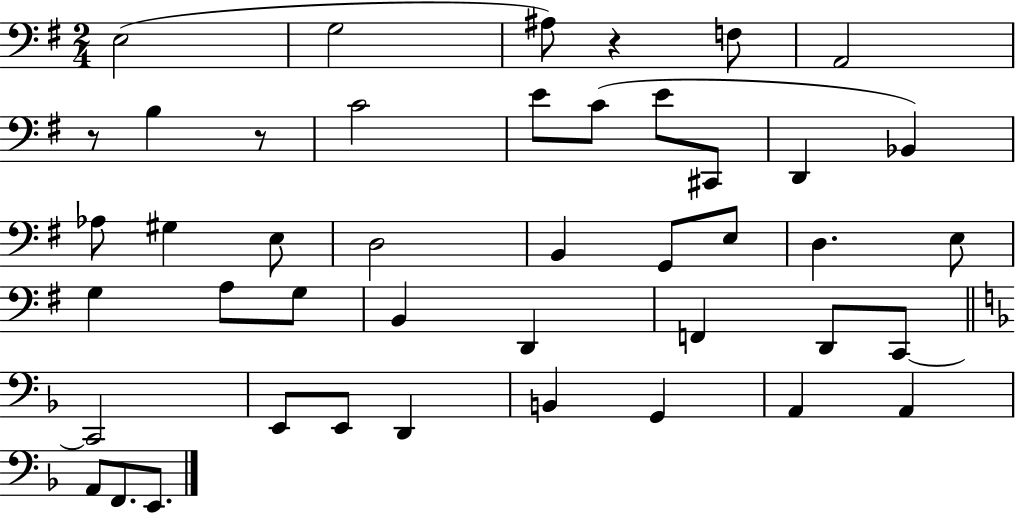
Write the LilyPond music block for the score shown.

{
  \clef bass
  \numericTimeSignature
  \time 2/4
  \key g \major
  e2( | g2 | ais8) r4 f8 | a,2 | \break r8 b4 r8 | c'2 | e'8 c'8( e'8 cis,8 | d,4 bes,4) | \break aes8 gis4 e8 | d2 | b,4 g,8 e8 | d4. e8 | \break g4 a8 g8 | b,4 d,4 | f,4 d,8 c,8~ | \bar "||" \break \key f \major c,2 | e,8 e,8 d,4 | b,4 g,4 | a,4 a,4 | \break a,8 f,8. e,8. | \bar "|."
}